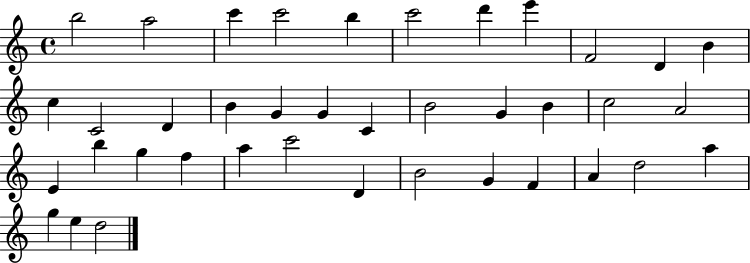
B5/h A5/h C6/q C6/h B5/q C6/h D6/q E6/q F4/h D4/q B4/q C5/q C4/h D4/q B4/q G4/q G4/q C4/q B4/h G4/q B4/q C5/h A4/h E4/q B5/q G5/q F5/q A5/q C6/h D4/q B4/h G4/q F4/q A4/q D5/h A5/q G5/q E5/q D5/h